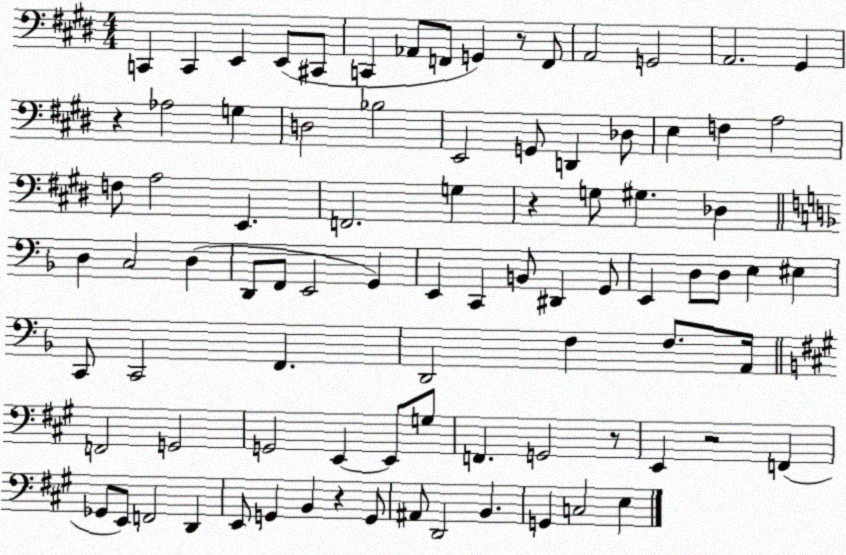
X:1
T:
M:4/4
L:1/8
K:E clef=bass
=C,,2 =C,,2 E,,2 (E,, ^C,, | =C,,2 _A,, =F,, =G,,2) z =F,, | A,,4 =G,,4 | A,,6 G,,2 |
z2 _A,4 =G,2 | =D,4 _B,4 | E,,4 =G,, =D,,2 _D, | E,2 =F,2 A,4 |
=F, A,4 E,,3 | =F,,6 =G,2 | z2 =G, ^G,3 _D,2 ||
K:Dm clef=bass
D,2 C,4 (D,2 | D,, F,, E,,4 G,,2) | E,,2 C,,2 =B,, ^D,,2 G,, | E,,2 D, D, E,2 ^E,2 |
C,, C,,4 F,,3 | D,,4 F,2 F,3/2 A,,/2 ||
K:A clef=bass
=F,,4 =G,,4 | =G,,4 E,,2- E,, =G, | =F,,3 =G,,4 z | E,,2 z4 (=F,,2 |
_G,, E,,) =F,,4 D,,2 | E,, =G,,2 B,,2 z2 =G,, | ^A,, D,,4 B,,3 | =G,,2 =C,4 E,2 |]